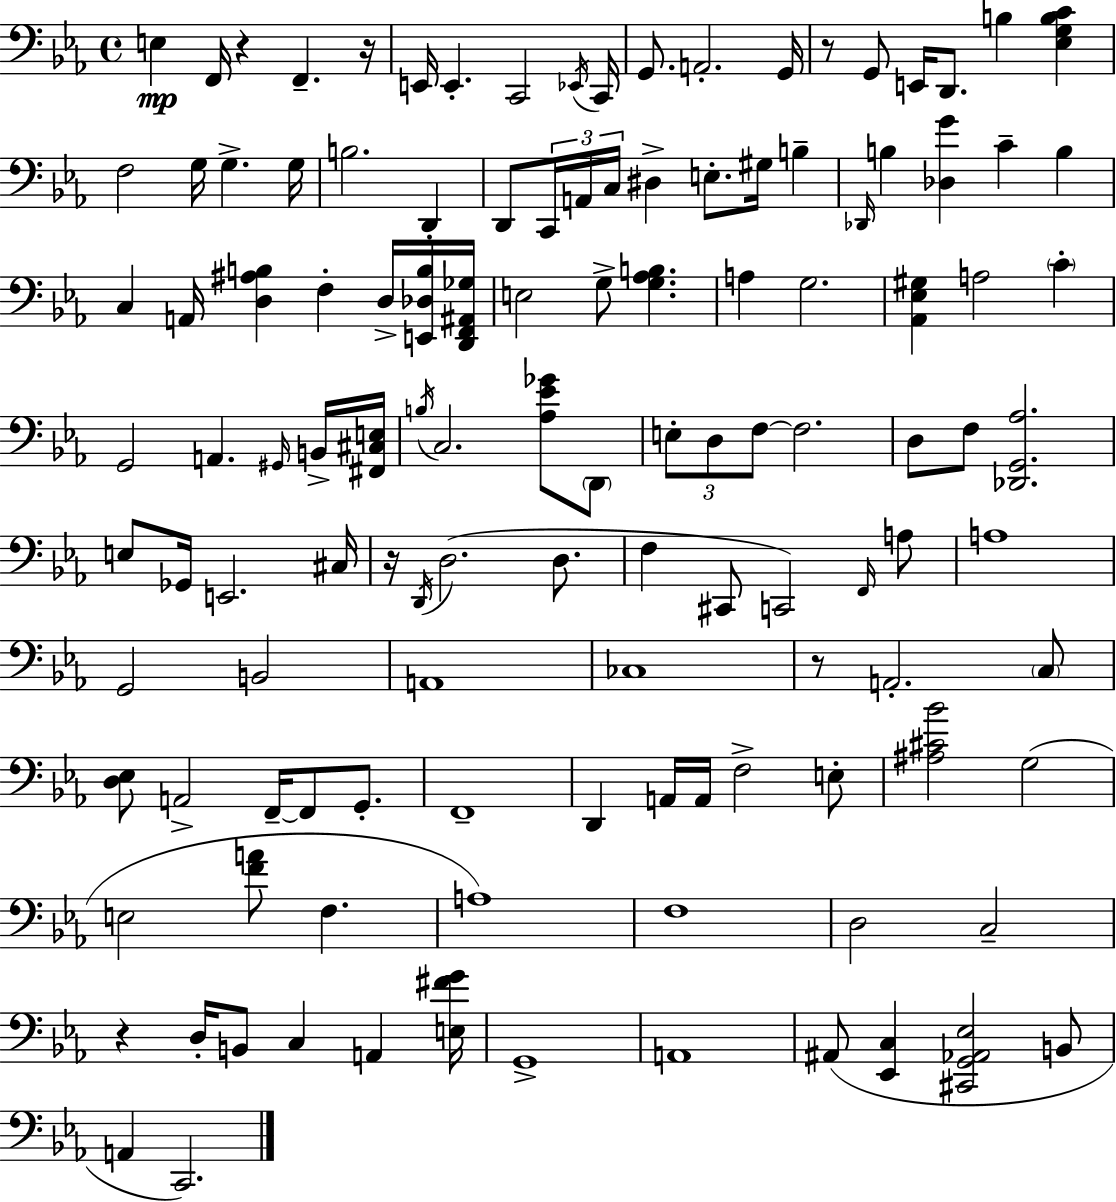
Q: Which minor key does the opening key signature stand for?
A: C minor